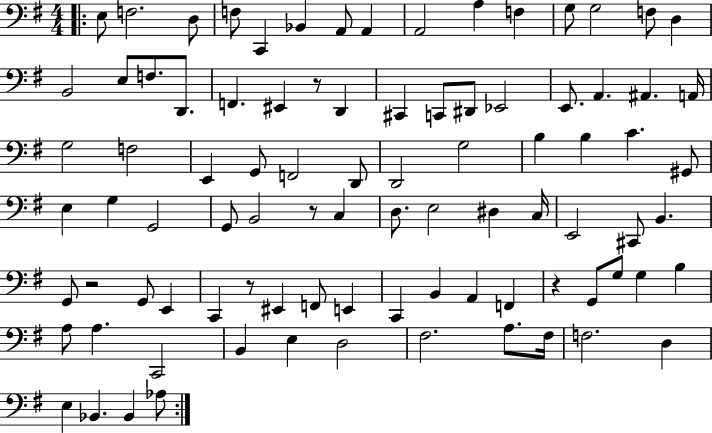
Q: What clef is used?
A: bass